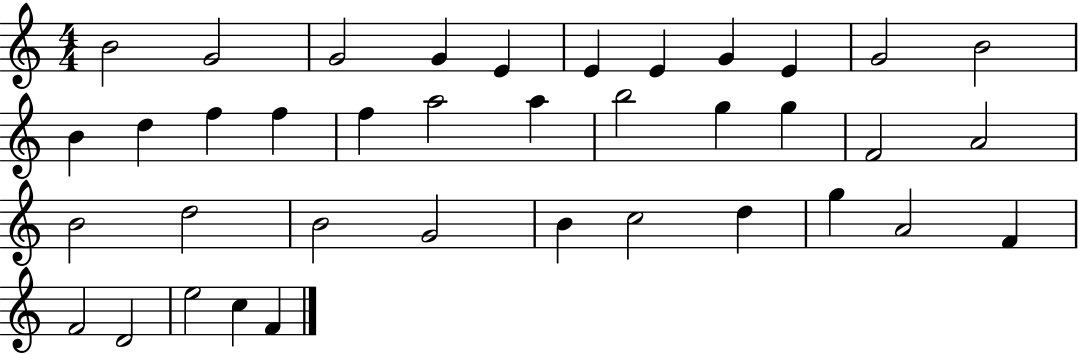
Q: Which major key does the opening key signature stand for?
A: C major